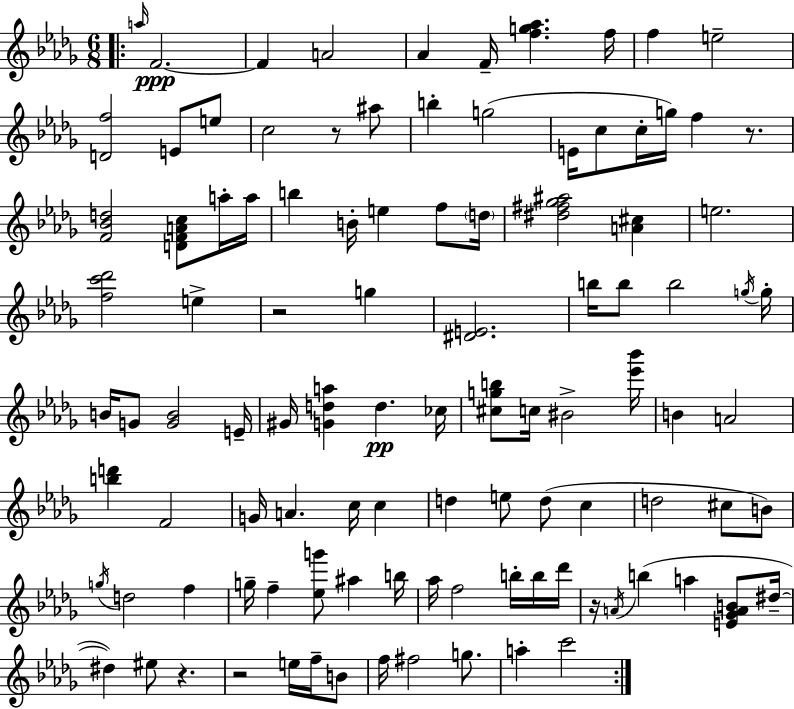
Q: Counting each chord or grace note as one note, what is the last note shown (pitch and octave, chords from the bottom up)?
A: C6